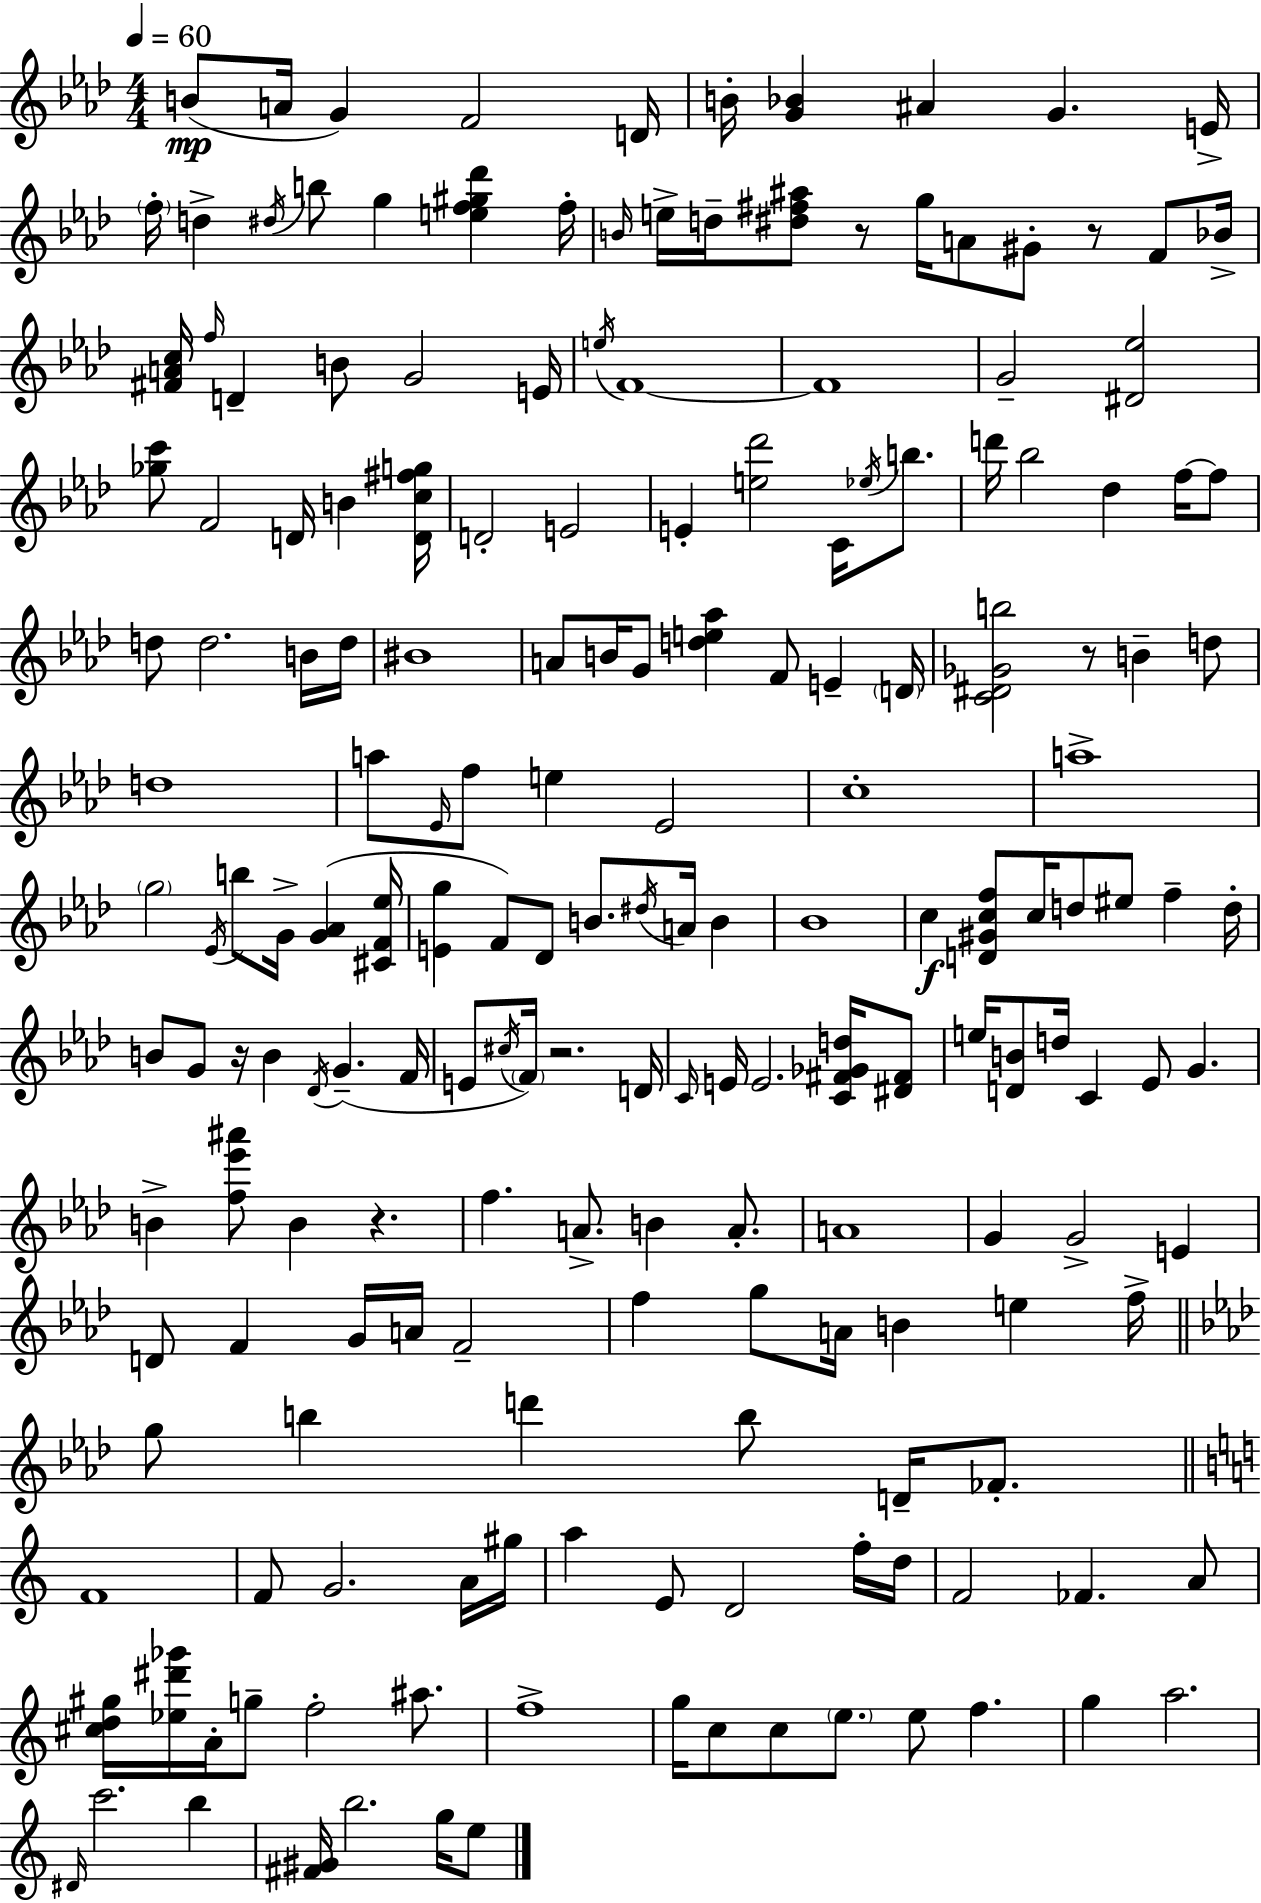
{
  \clef treble
  \numericTimeSignature
  \time 4/4
  \key aes \major
  \tempo 4 = 60
  b'8(\mp a'16 g'4) f'2 d'16 | b'16-. <g' bes'>4 ais'4 g'4. e'16-> | \parenthesize f''16-. d''4-> \acciaccatura { dis''16 } b''8 g''4 <e'' f'' gis'' des'''>4 f''16-. | \grace { b'16 } e''16-> d''16-- <dis'' fis'' ais''>8 r8 g''16 a'8 gis'8-. r8 f'8 bes'16-> | \break <fis' a' c''>16 \grace { f''16 } d'4-- b'8 g'2 e'16 | \acciaccatura { e''16 } f'1~ | f'1 | g'2-- <dis' ees''>2 | \break <ges'' c'''>8 f'2 d'16 b'4 <d' c'' fis'' g''>16 | d'2-. e'2 | e'4-. <e'' des'''>2 c'16 \acciaccatura { ees''16 } b''8. | d'''16 bes''2 des''4 f''16~ f''8 | \break d''8 d''2. b'16 d''16 | bis'1 | a'8 b'16 g'8 <d'' e'' aes''>4 f'8 e'4-- \parenthesize d'16 | <c' dis' ges' b''>2 r8 b'4-- d''8 | \break d''1 | a''8 \grace { ees'16 } f''8 e''4 ees'2 | c''1-. | a''1-> | \break \parenthesize g''2 \acciaccatura { ees'16 } b''8 g'16-> <g' aes'>4( <cis' f' ees''>16 | <e' g''>4 f'8) des'8 b'8. \acciaccatura { dis''16 } a'16 b'4 | bes'1 | c''4\f <d' gis' c'' f''>8 c''16 d''8 eis''8 f''4-- d''16-. | \break b'8 g'8 r16 b'4 \acciaccatura { des'16 }( g'4.-- f'16 | e'8 \acciaccatura { cis''16 }) \parenthesize f'16 r2. d'16 | \grace { c'16 } e'16 e'2. <c' fis' ges' d''>16 <dis' fis'>8 | e''16 <d' b'>8 d''16 c'4 ees'8 g'4. | \break b'4-> <f'' ees''' ais'''>8 b'4 r4. | f''4. a'8.-> b'4 a'8.-. | a'1 | g'4 g'2-> e'4 | \break d'8 f'4 g'16 a'16 f'2-- | f''4 g''8 a'16 b'4 e''4 f''16-> | \bar "||" \break \key f \minor g''8 b''4 d'''4 b''8 d'16-- fes'8.-. | \bar "||" \break \key c \major f'1 | f'8 g'2. a'16 gis''16 | a''4 e'8 d'2 f''16-. d''16 | f'2 fes'4. a'8 | \break <cis'' d'' gis''>16 <ees'' dis''' ges'''>16 a'16-. g''8-- f''2-. ais''8. | f''1-> | g''16 c''8 c''8 \parenthesize e''8. e''8 f''4. | g''4 a''2. | \break \grace { dis'16 } c'''2. b''4 | <fis' gis'>16 b''2. g''16 e''8 | \bar "|."
}